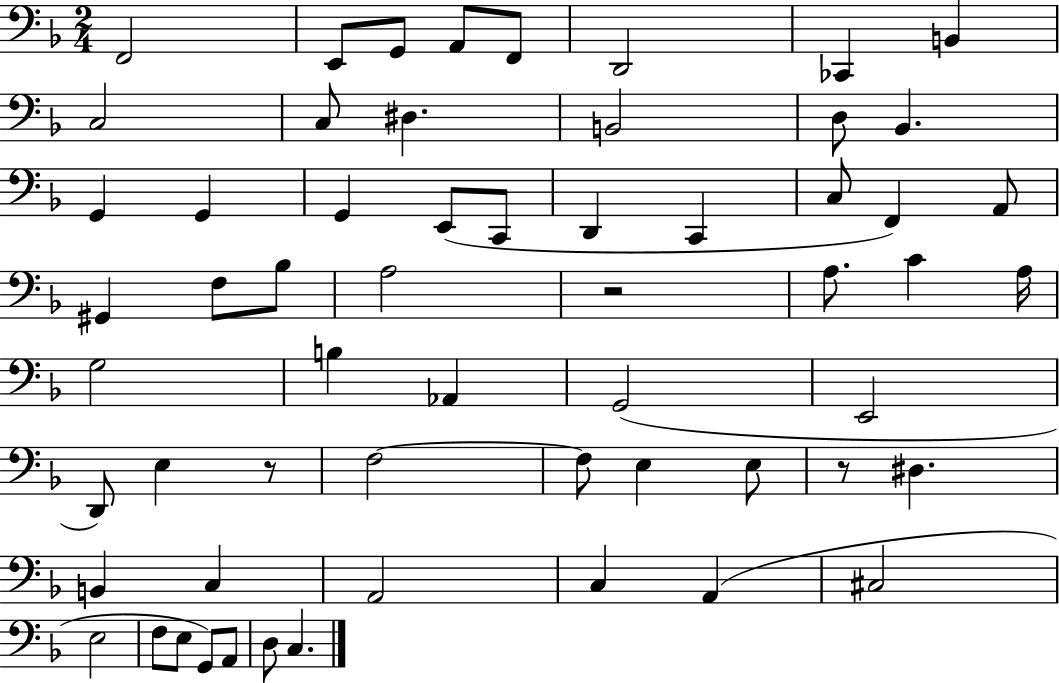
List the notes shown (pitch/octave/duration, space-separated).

F2/h E2/e G2/e A2/e F2/e D2/h Cb2/q B2/q C3/h C3/e D#3/q. B2/h D3/e Bb2/q. G2/q G2/q G2/q E2/e C2/e D2/q C2/q C3/e F2/q A2/e G#2/q F3/e Bb3/e A3/h R/h A3/e. C4/q A3/s G3/h B3/q Ab2/q G2/h E2/h D2/e E3/q R/e F3/h F3/e E3/q E3/e R/e D#3/q. B2/q C3/q A2/h C3/q A2/q C#3/h E3/h F3/e E3/e G2/e A2/e D3/e C3/q.